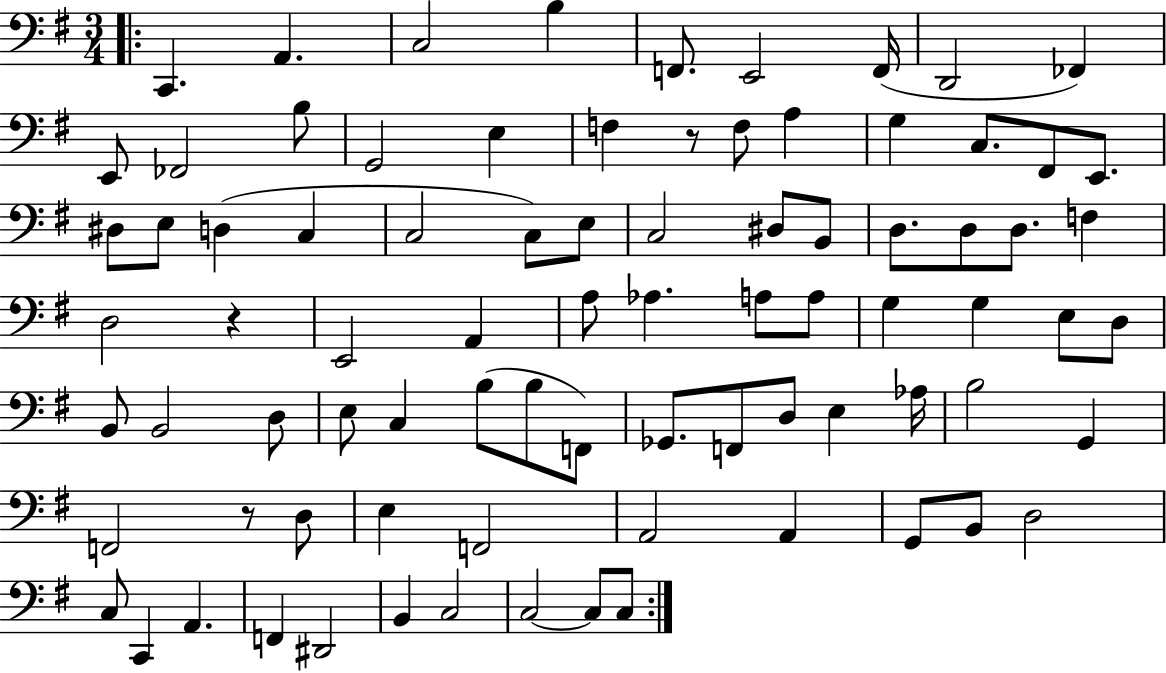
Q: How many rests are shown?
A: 3